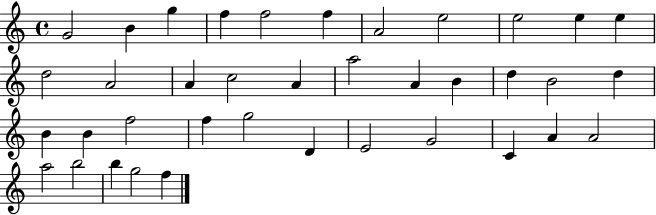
{
  \clef treble
  \time 4/4
  \defaultTimeSignature
  \key c \major
  g'2 b'4 g''4 | f''4 f''2 f''4 | a'2 e''2 | e''2 e''4 e''4 | \break d''2 a'2 | a'4 c''2 a'4 | a''2 a'4 b'4 | d''4 b'2 d''4 | \break b'4 b'4 f''2 | f''4 g''2 d'4 | e'2 g'2 | c'4 a'4 a'2 | \break a''2 b''2 | b''4 g''2 f''4 | \bar "|."
}